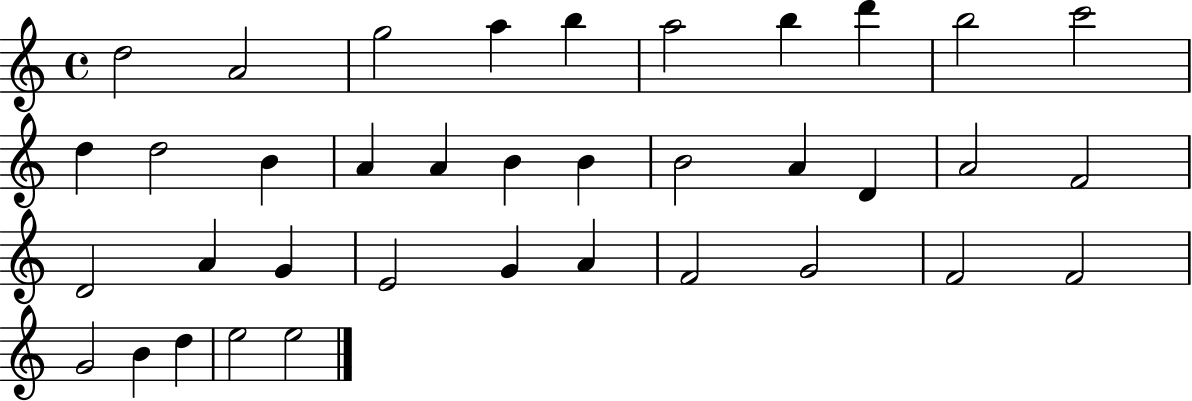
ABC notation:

X:1
T:
M:C
L:1/8
K:C
d4 A4 | g4 a2 b2 | a4 b2 d'2 | b4 c'4 |
d2 d4 B2 | A2 A2 B2 B2 | B4 A2 D2 | A4 F4 |
D4 A2 G2 | E4 G2 A2 | F4 G4 | F4 F4 |
G4 B2 d2 | e4 e4 |]